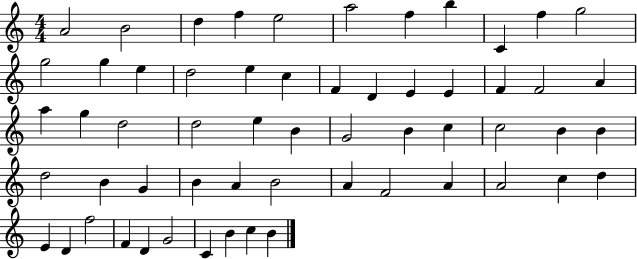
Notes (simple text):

A4/h B4/h D5/q F5/q E5/h A5/h F5/q B5/q C4/q F5/q G5/h G5/h G5/q E5/q D5/h E5/q C5/q F4/q D4/q E4/q E4/q F4/q F4/h A4/q A5/q G5/q D5/h D5/h E5/q B4/q G4/h B4/q C5/q C5/h B4/q B4/q D5/h B4/q G4/q B4/q A4/q B4/h A4/q F4/h A4/q A4/h C5/q D5/q E4/q D4/q F5/h F4/q D4/q G4/h C4/q B4/q C5/q B4/q